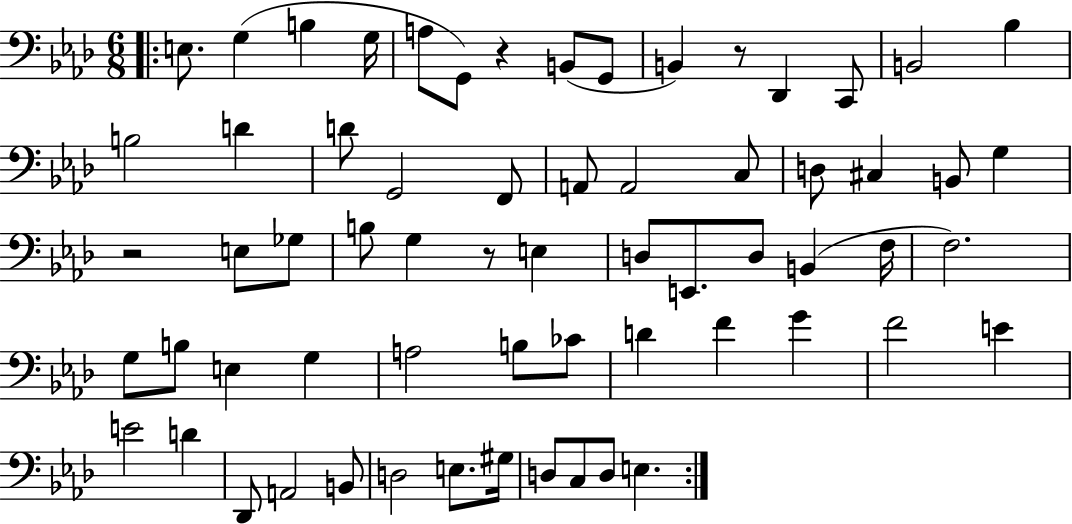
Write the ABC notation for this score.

X:1
T:
M:6/8
L:1/8
K:Ab clef=bass
|: =E,3/2 (G,2 =B,2 G,/2 | =A, G,,) z2 (=B,, G,, | =B,,2) z D,,2 C,, | =B,,4 _B,2 |
=B,4 =D2 | =D G,,4 F,, | =A,, =A,,4 C, | =D, ^C,2 =B,, G,2 |
z4 =E, _G, | =B, G,2 z =E,2 | =D, =E,,3/2 =D, (=B,,2 F,/2 | F,6) |
G, =B, =E,2 G,2 | =A,4 =B, _C | =D2 F2 G2 | F4 =E2 |
=E4 =D2 | D,, =A,,4 =B,, | =D,4 =E,3/2 ^G,/2 | =D, C, =D, =E,3 :|